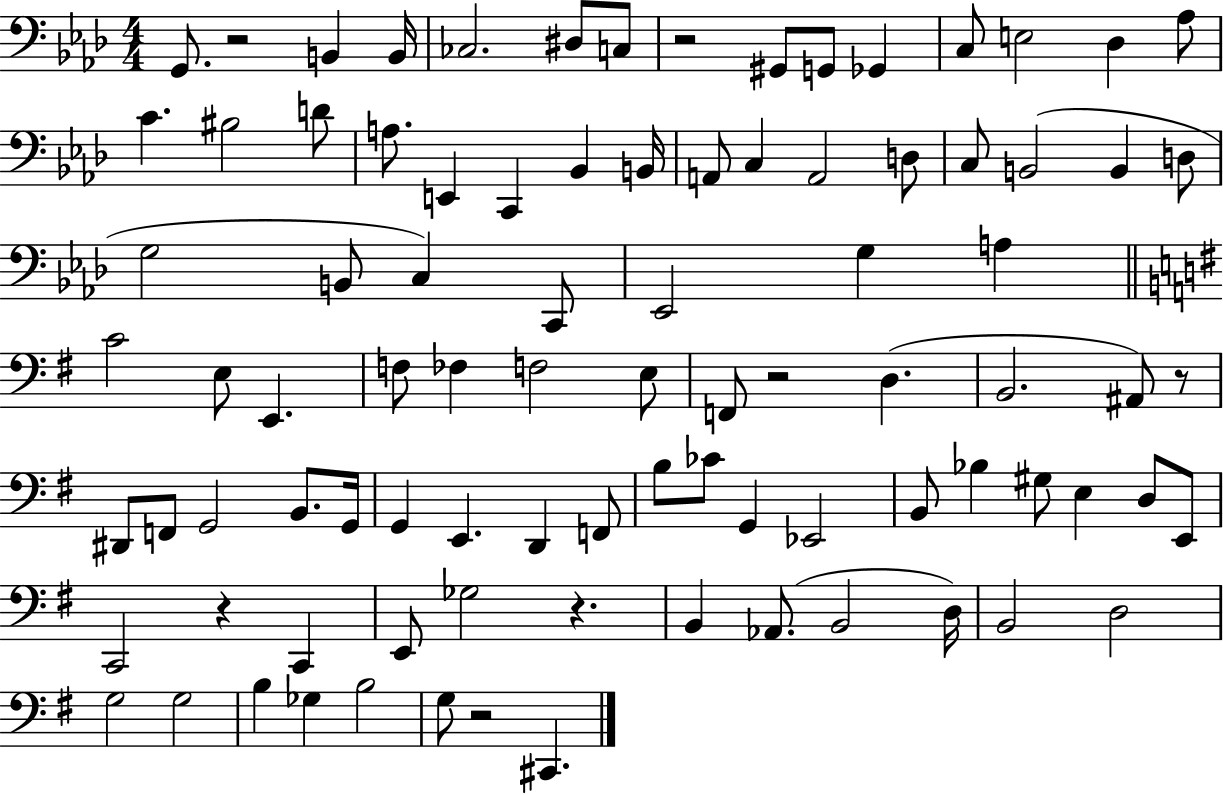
X:1
T:
M:4/4
L:1/8
K:Ab clef=bass
G,,3/2 z4 =B,,2 =B,,/2 | _C,6 ^D, =C, | z4 ^G,, =G,, _G,,2 | C, =E,4 D,2 A, |
C3 ^B,4 =D | =A,3/2 =E,,2 C,,2 B,,2 =B,,/2 | =A,, C,2 =A,,4 =D, | C, (=B,,4 =B,,2 =D, |
G,4 =B,, C,2) C,, | E,,4 G,2 =A,2 ||
K:G clef=bass
C4 E, E,,3 | =F, _F,2 =F,4 E, | =F,, z4 (D,3 | B,,6 ^A,,) z |
^D,, =F,, G,,4 B,,3/2 G,,/2 | G,,2 E,,3 D,,2 =F,, | B, _C G,,2 _E,,4 | B,, _B,2 ^G, E,2 D, E,, |
C,,4 z2 C,,2 | E,, _G,4 z3 | B,,2 (_A,,3/2 B,,4 D,/2) | B,,4 D,4 |
G,4 G,4 | B,2 _G,2 B,4 | G, z4 ^C,,3 |]